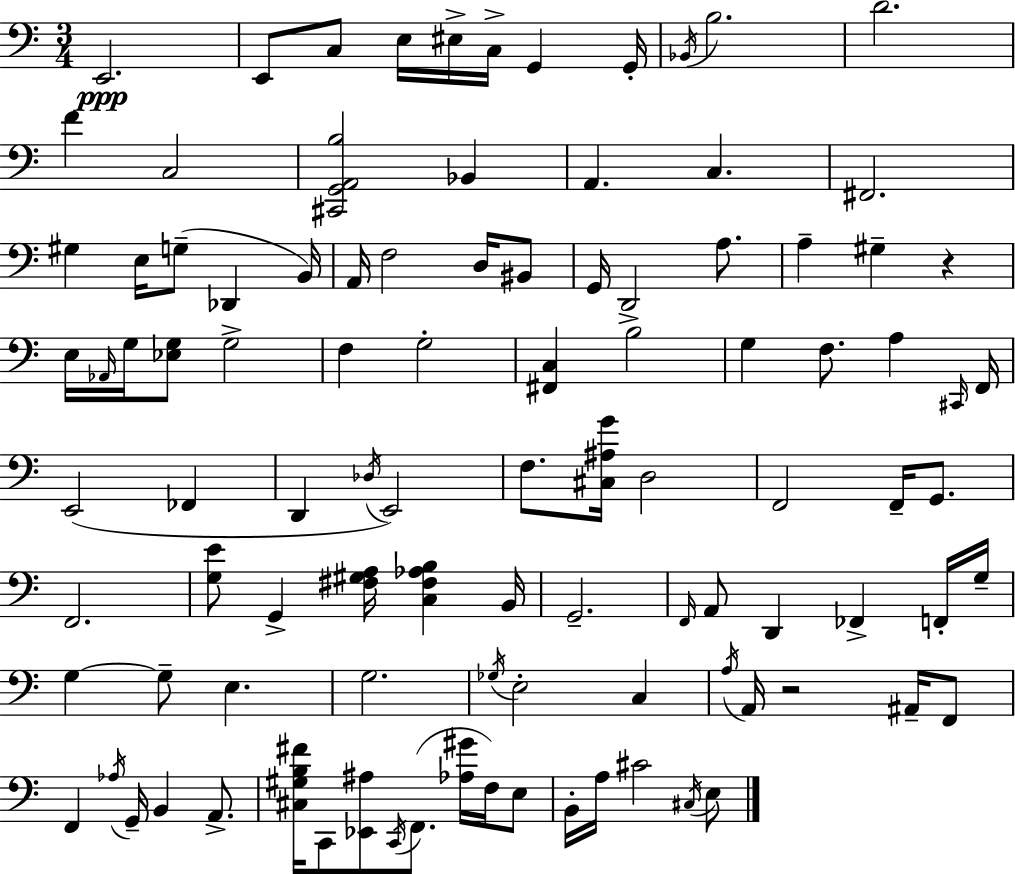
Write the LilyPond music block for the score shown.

{
  \clef bass
  \numericTimeSignature
  \time 3/4
  \key c \major
  e,2.\ppp | e,8 c8 e16 eis16-> c16-> g,4 g,16-. | \acciaccatura { bes,16 } b2. | d'2. | \break f'4 c2 | <cis, g, a, b>2 bes,4 | a,4. c4. | fis,2. | \break gis4 e16 g8--( des,4 b,16) | a,16 f2 d16 bis,8 | g,16 d,2-> a8. | a4-- gis4-- r4 | \break e16 \grace { aes,16 } g16 <ees g>8 g2-> | f4 g2-. | <fis, c>4 b2 | g4 f8. a4 \grace { cis,16 } f,16 | \break e,2( fes,4 | d,4 \acciaccatura { des16 } e,2) | f8. <cis ais g'>16 d2 | f,2 f,16-- g,8. | \break f,2. | <g e'>8 g,4-> <fis gis a>16 <c fis aes b>4 b,16 | g,2.-- | \grace { f,16 } a,8 d,4 fes,4-> f,16-. g16-- | \break g4~ g8-- e4. | g2. | \acciaccatura { ges16 } e2-. c4 | \acciaccatura { a16 } a,16 r2 ais,16-- f,8 | \break f,4 \acciaccatura { aes16 } g,16-- b,4 a,8.-> | <cis gis b fis'>16 c,8 <ees, ais>8 \acciaccatura { c,16 }( f,8. <aes gis'>16 f16) e8 | b,16-. a16 cis'2 \acciaccatura { cis16 } e8 | \bar "|."
}